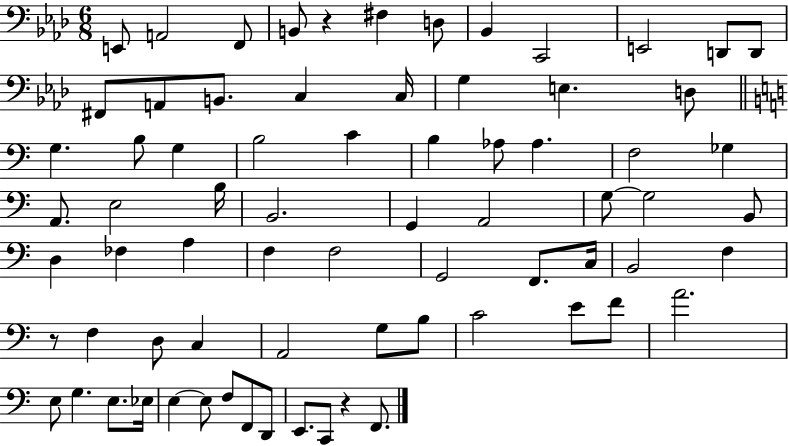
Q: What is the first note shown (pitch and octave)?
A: E2